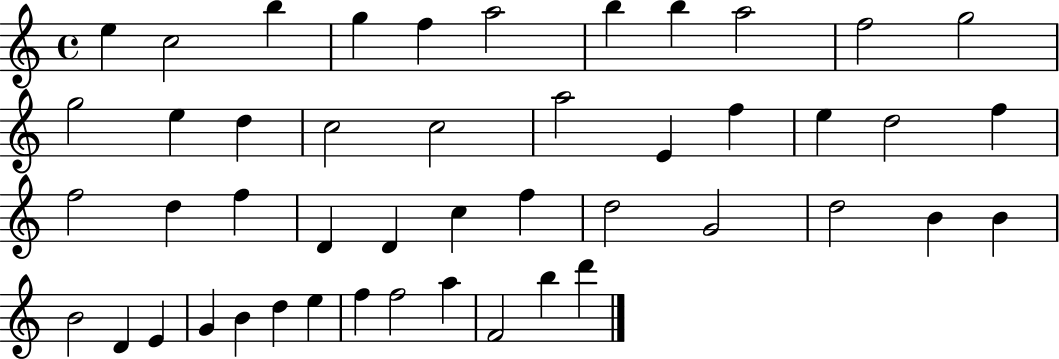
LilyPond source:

{
  \clef treble
  \time 4/4
  \defaultTimeSignature
  \key c \major
  e''4 c''2 b''4 | g''4 f''4 a''2 | b''4 b''4 a''2 | f''2 g''2 | \break g''2 e''4 d''4 | c''2 c''2 | a''2 e'4 f''4 | e''4 d''2 f''4 | \break f''2 d''4 f''4 | d'4 d'4 c''4 f''4 | d''2 g'2 | d''2 b'4 b'4 | \break b'2 d'4 e'4 | g'4 b'4 d''4 e''4 | f''4 f''2 a''4 | f'2 b''4 d'''4 | \break \bar "|."
}